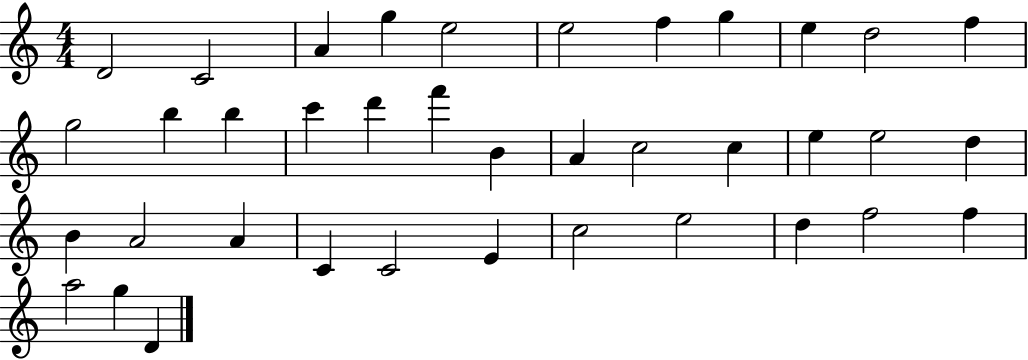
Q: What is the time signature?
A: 4/4